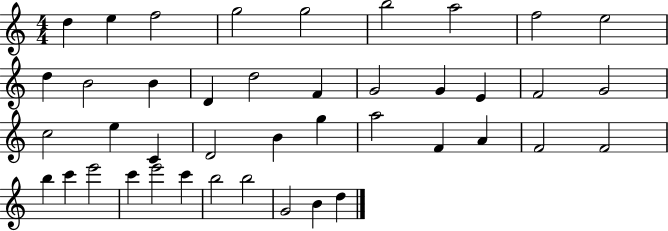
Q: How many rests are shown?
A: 0